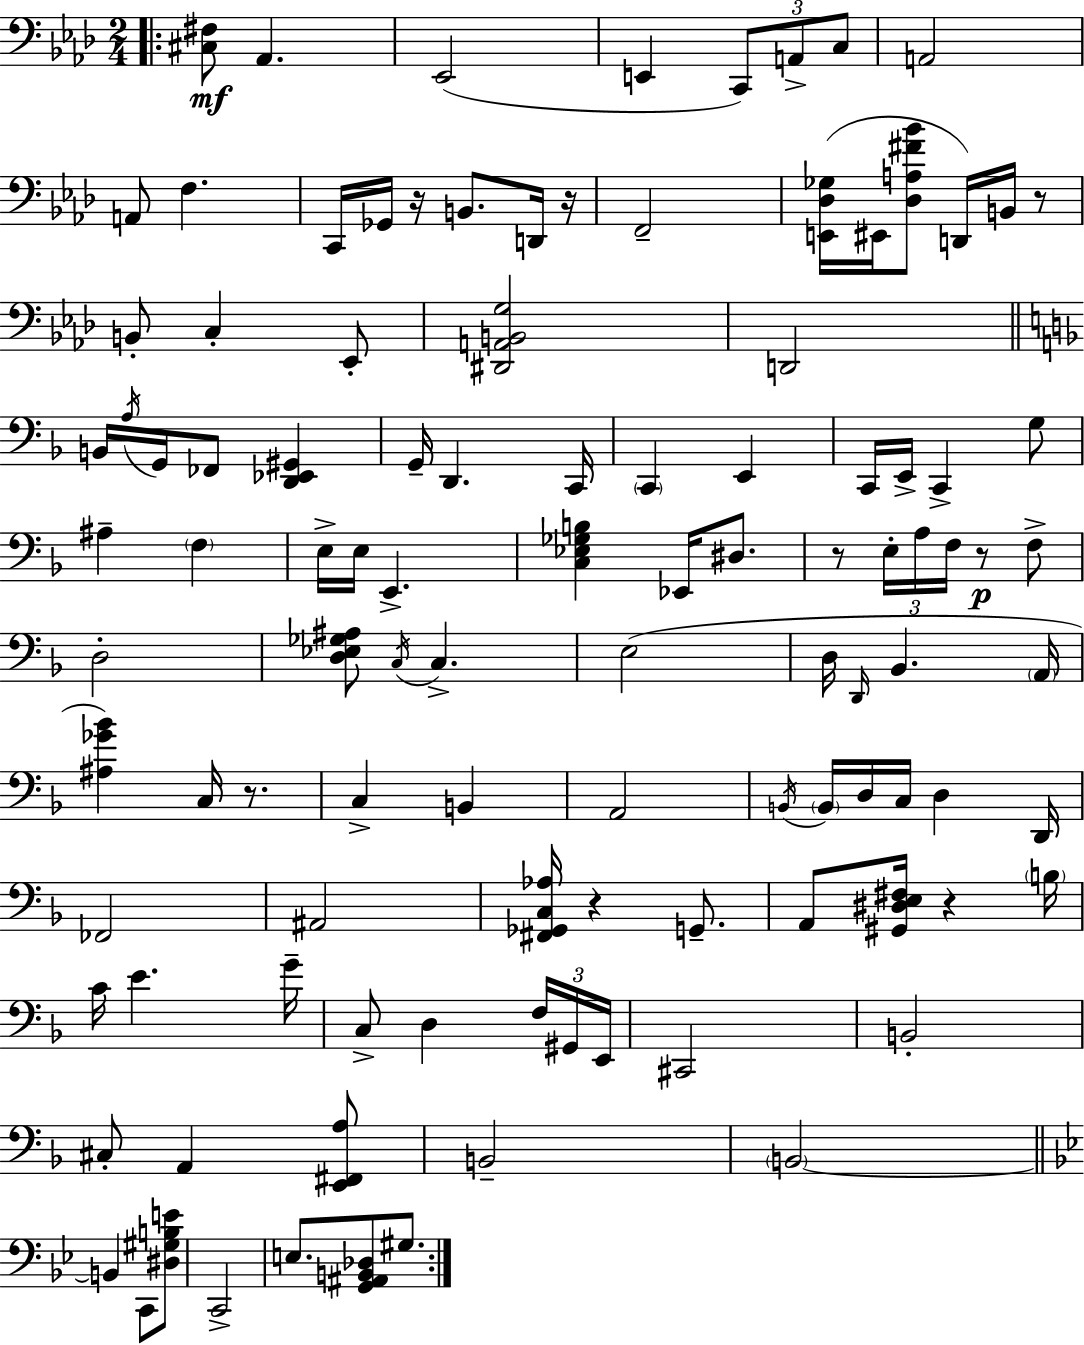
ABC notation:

X:1
T:
M:2/4
L:1/8
K:Ab clef=bass
|: !mf![^C,^F,] A,,3 | (E,,4 | =E,,2 (3C,,) !accent!=A,, C, | =A,,4 |
=A,, F,3 | C,,/2 _G,,/2 z/2 =B,,3/2 =D,,/2 z/2 | !tenuto!F,,4 | ([=E,,D,_G,]/2 ^E,,/2 [D,=A,^FB] =D,,/2) =B,,/2 z |
.=B,, .C,2 .E,, | [^D,,=A,,=B,,G,]4 | =D,,4 ||
K:F clef=bass
=B,,/2 {/A,/2} G,,/2 _F,, [D,,_E,,^G,,]2 | !tenuto!G,,/2 D,,3 C,,/2 | C,,2 E,,2 | C,,/2 !accent!E,,/2 !accent!C,,2 G, |
!tenuto!^A,2 F,2 | !accent!E,/2 E,/2 !accent!E,,3 | [C,_E,_G,=B,]2 _E,,/2 ^D,3/2 | z (3.E,/2 A,/2 F,/2 !p!z !accent!F, |
.D,4 | [D,_E,_G,^A,] {/C,/2} !accent!C,3 | (E,4 | D,/2 {D,,/2} B,,3 A,,/2 |
[^A,_GB]2) C,/2 z3/2 | !accent!C,2 =B,,2 | A,,4 | {/=B,,/2} =B,,/2 D,/2 C,/2 D,2 D,,/2 |
_F,,4 | ^A,,4 | [^F,,_G,,C,_A,]/2 z2 !tenuto!=G,,3/2 | A,, [^G,,^D,E,^F,]/2 z2 =B,/2 |
C/2 E3 !tenuto!G/2 | !accent!C, D,2 (3F,/2 ^G,,/2 E,,/2 | ^C,,4 | .=B,,4 |
.^C, A,,2 [E,,^F,,A,] | !tenuto!=B,,4 | =B,,4- ||
K:Gm clef=bass
=B,,2 C,, [^D,^G,=B,=E] | !accent!C,,4 | =E,3/2 [G,,^A,,=B,,_D,] ^G,3/2 :|